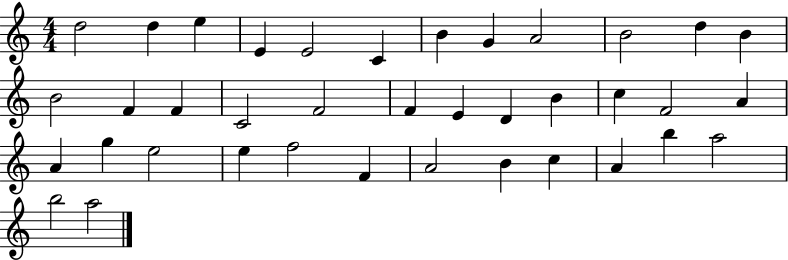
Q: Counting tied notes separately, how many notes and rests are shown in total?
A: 38